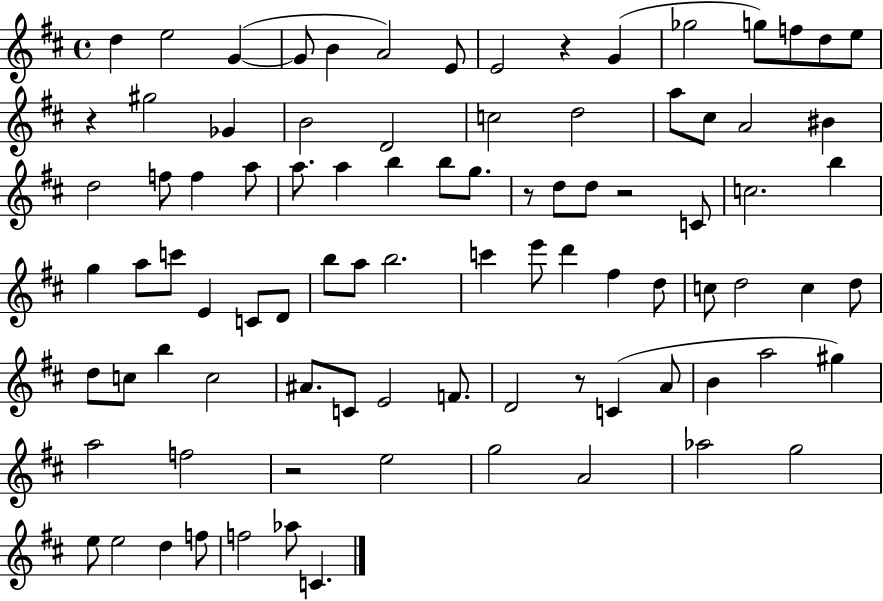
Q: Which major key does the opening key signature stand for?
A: D major